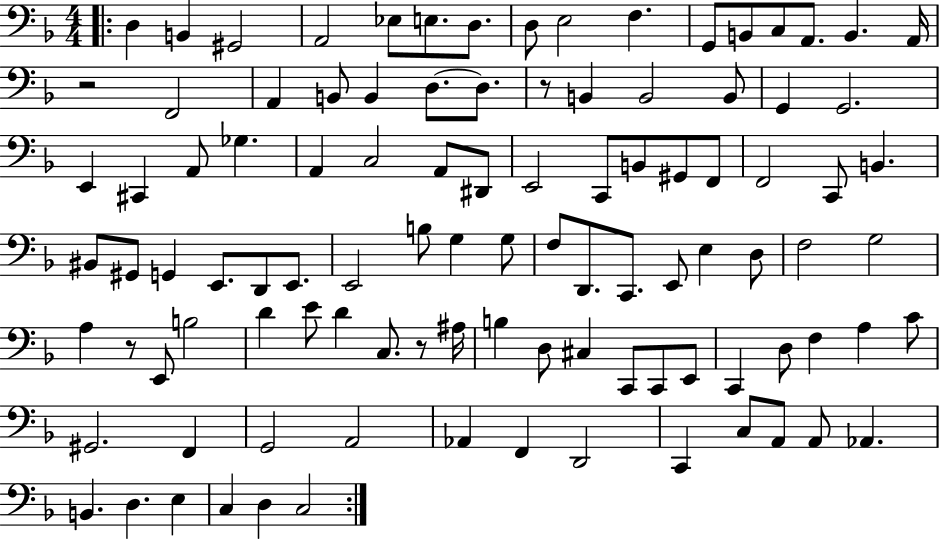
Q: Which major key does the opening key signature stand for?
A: F major